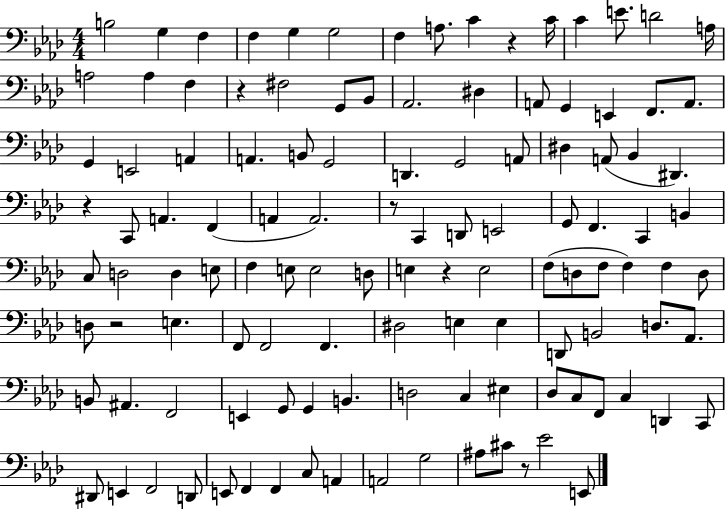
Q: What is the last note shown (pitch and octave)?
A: E2